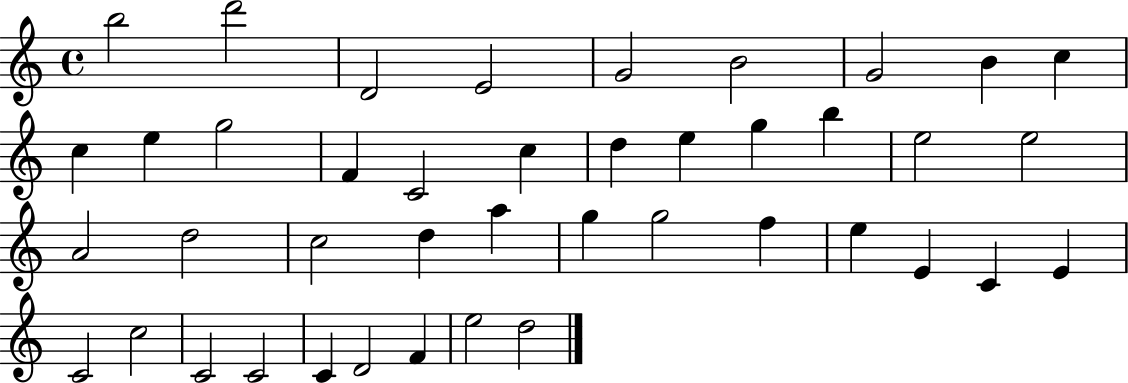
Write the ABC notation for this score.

X:1
T:
M:C
L:1/8
K:C
b4 d'4 | D4 E4 | G4 B4 | G4 B2 c2 |
c2 e2 g4 | F2 C4 c2 | d2 e2 g2 b2 | e4 e4 |
A4 d4 | c4 d2 a2 | g2 g4 f2 | e2 E2 C2 E2 |
C4 c4 | C4 C4 | C2 D4 F2 | e4 d4 |]